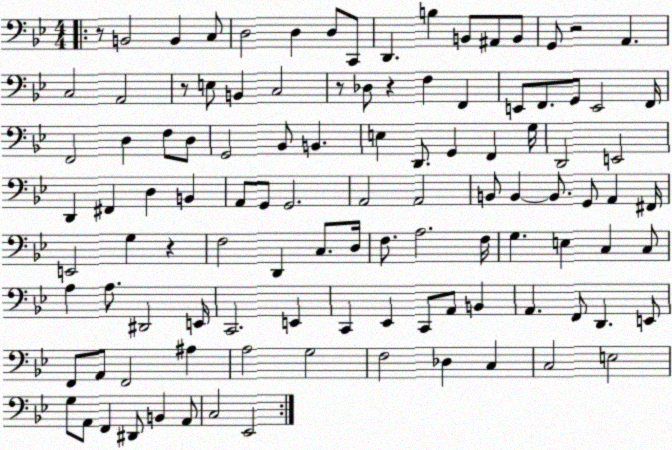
X:1
T:
M:4/4
L:1/8
K:Bb clef=bass
|: z =B,,4 =B,,2 C, | D,4 D,2 D, C,, | D,,3 =B,2 =B,, ^A,, =B,, | G,, z4 A,,3 |
C,4 A,,4 | z =E, =B,,2 C,4 | z _D, z2 F,2 F,,2 | =E,, F,,3/2 G,, =E,,4 F,,/2 |
F,,4 D,2 F, D, | G,,4 B,, =B,,3 | =E,2 D,,3/2 G,,2 F,,2 G,/2 | D,,4 =E,,4 |
D,,2 ^F,,2 D,2 =B,,2 | A,, G,, G,,6 | A,,4 A,,4 | =B,, =B,,2- =B,,3/2 G,, A,,2 ^F,,/2 |
=E,,4 G,2 z2 | F,4 D,,2 C,3/2 D,/2 | F,3/2 A,6 F,/2 | G,3 =E,2 C,2 C, |
A,2 A,3/2 ^D,,4 =E,,/2 | C,,6 =E,,2 | C,,2 E,,2 C,, A,, =B,,2 | A,,3 F,, D,,3 =E,, |
F,, A,, F,,4 ^A,2 | A,4 G,4 | F,4 _D,2 C,2 | C,4 =E,4 |
G, A,, F,,2 ^D,, =B,,2 A,, | C,4 E,,4 :|